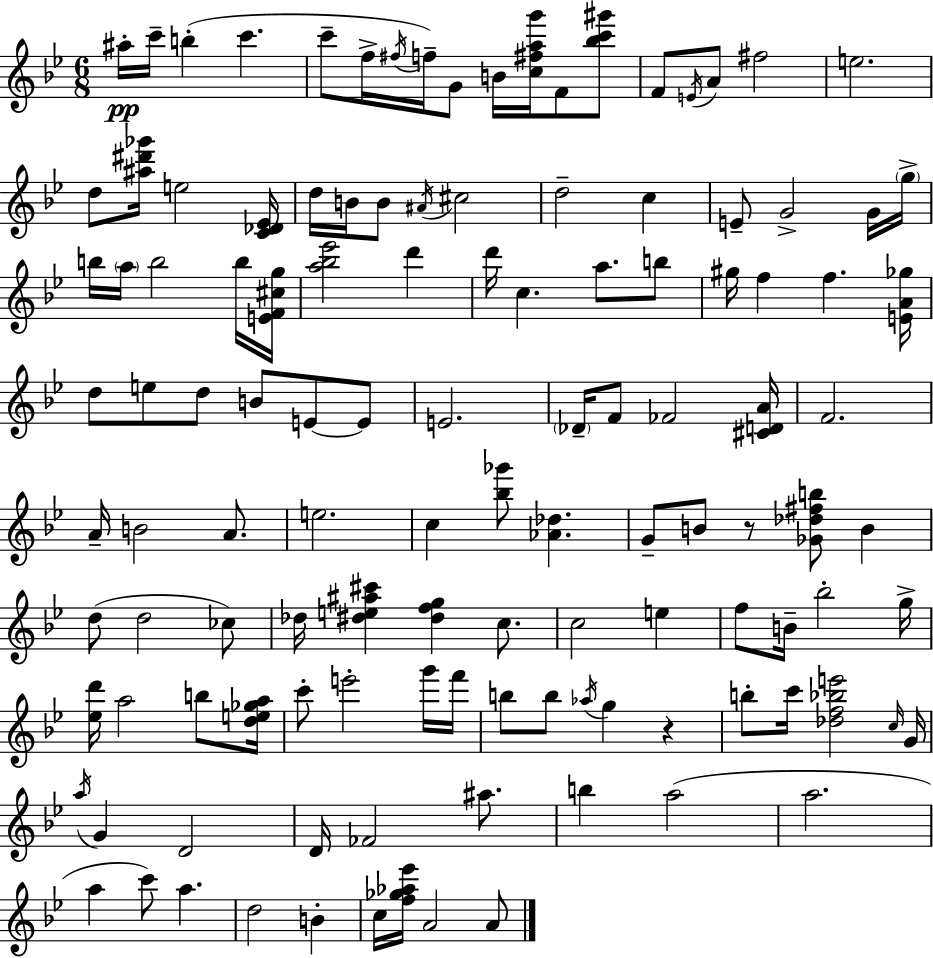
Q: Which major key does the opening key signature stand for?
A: Bb major